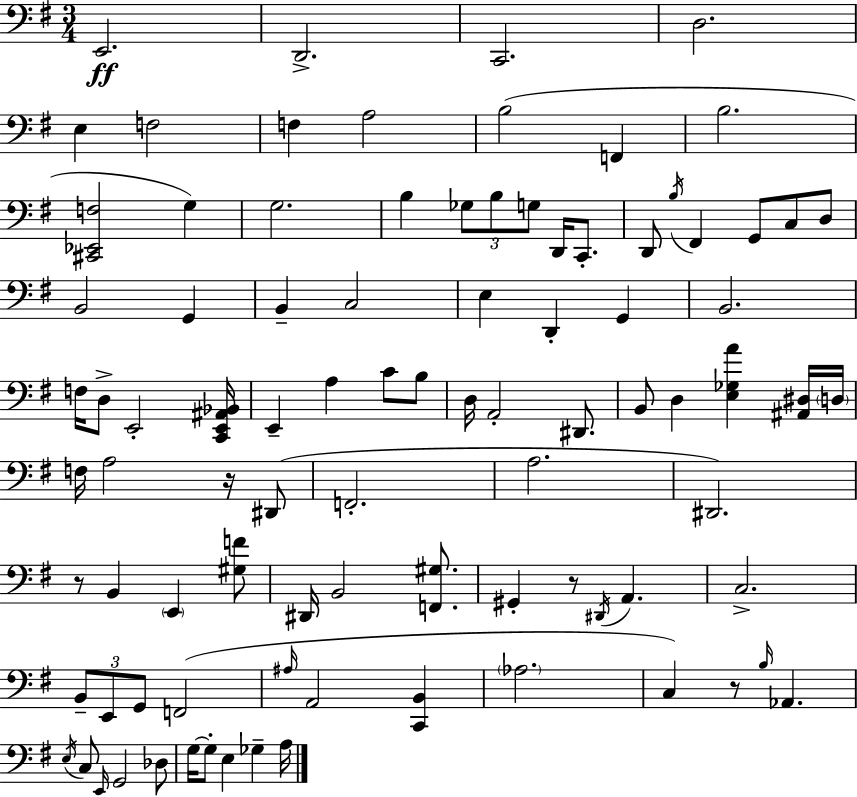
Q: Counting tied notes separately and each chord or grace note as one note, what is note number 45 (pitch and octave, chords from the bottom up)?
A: D#2